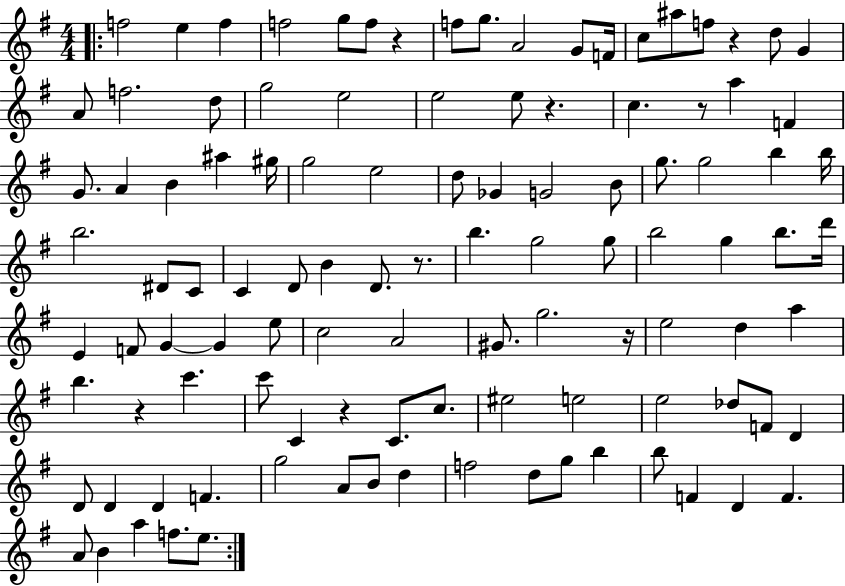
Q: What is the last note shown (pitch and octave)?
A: E5